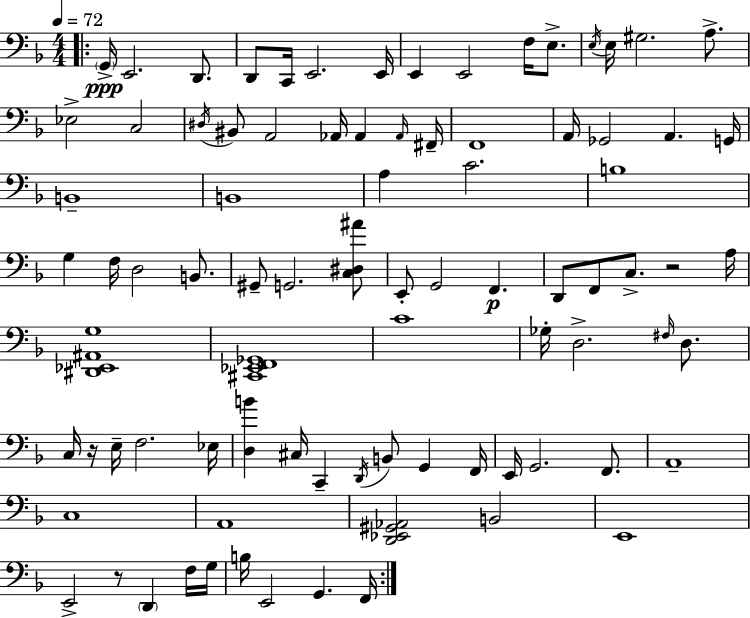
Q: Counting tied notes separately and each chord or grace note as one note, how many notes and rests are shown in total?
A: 86